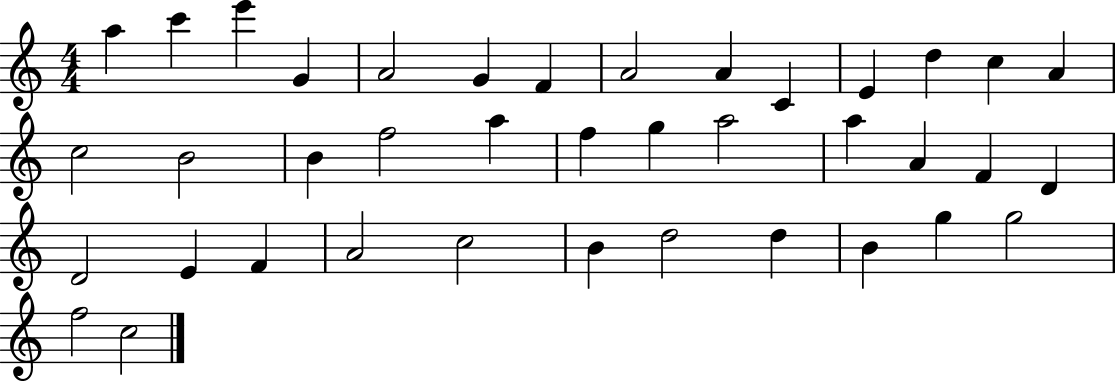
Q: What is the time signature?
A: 4/4